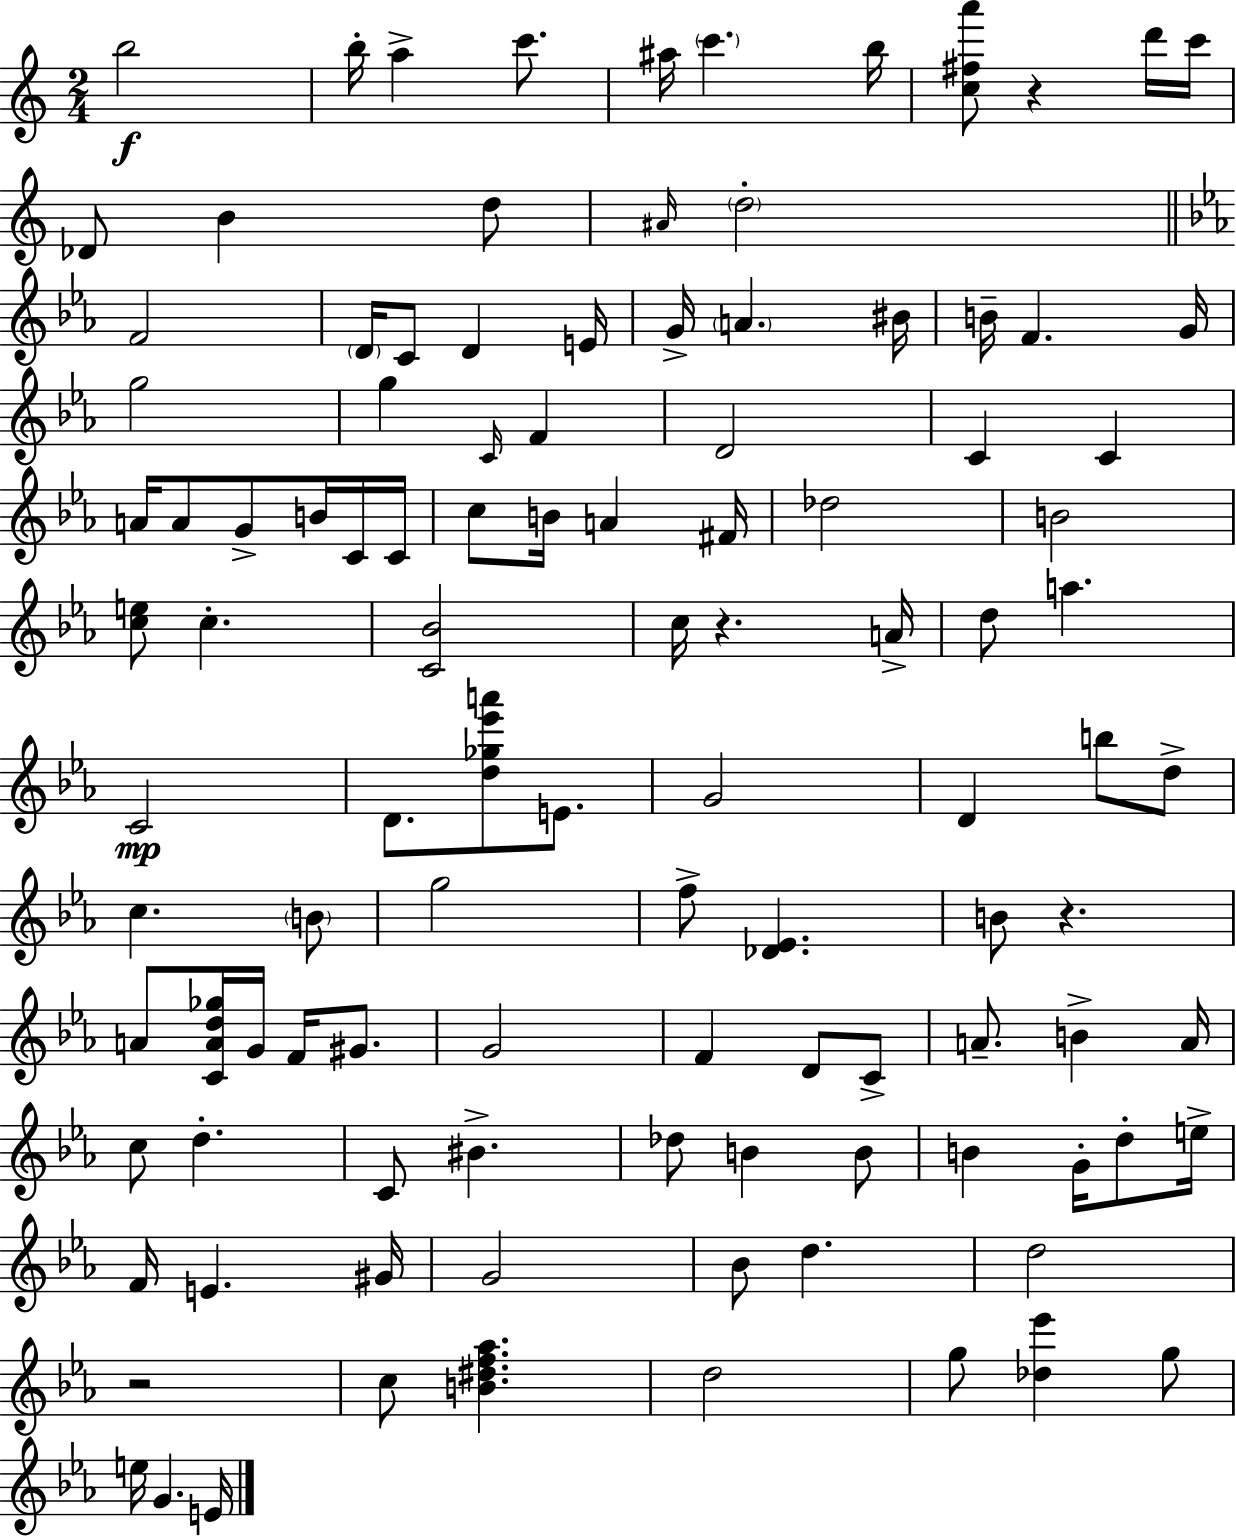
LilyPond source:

{
  \clef treble
  \numericTimeSignature
  \time 2/4
  \key c \major
  b''2\f | b''16-. a''4-> c'''8. | ais''16 \parenthesize c'''4. b''16 | <c'' fis'' a'''>8 r4 d'''16 c'''16 | \break des'8 b'4 d''8 | \grace { ais'16 } \parenthesize d''2-. | \bar "||" \break \key ees \major f'2 | \parenthesize d'16 c'8 d'4 e'16 | g'16-> \parenthesize a'4. bis'16 | b'16-- f'4. g'16 | \break g''2 | g''4 \grace { c'16 } f'4 | d'2 | c'4 c'4 | \break a'16 a'8 g'8-> b'16 c'16 c'16 | c''8 b'16 a'4 fis'16 | des''2 | b'2 | \break <c'' e''>8 c''4.-. | <c' bes'>2 | c''16 r4. a'16-> | d''8 a''4. | \break c'2\mp | d'8. <d'' ges'' ees''' a'''>8 e'8. | g'2 | d'4 b''8 d''8-> | \break c''4. \parenthesize b'8 | g''2 | f''8-> <des' ees'>4. | b'8 r4. | \break a'8 <c' a' d'' ges''>16 g'16 f'16 gis'8. | g'2 | f'4 d'8 c'8-> | a'8.-- b'4-> a'16 | \break c''8 d''4.-. | c'8 bis'4.-> | des''8 b'4 b'8 | b'4 g'16-. d''8-. e''16-> | \break f'16 e'4. gis'16 | g'2 | bes'8 d''4. | d''2 | \break r2 | c''8 <b' dis'' f'' aes''>4. | d''2 | g''8 <des'' ees'''>4 g''8 | \break e''16 g'4. e'16 | \bar "|."
}